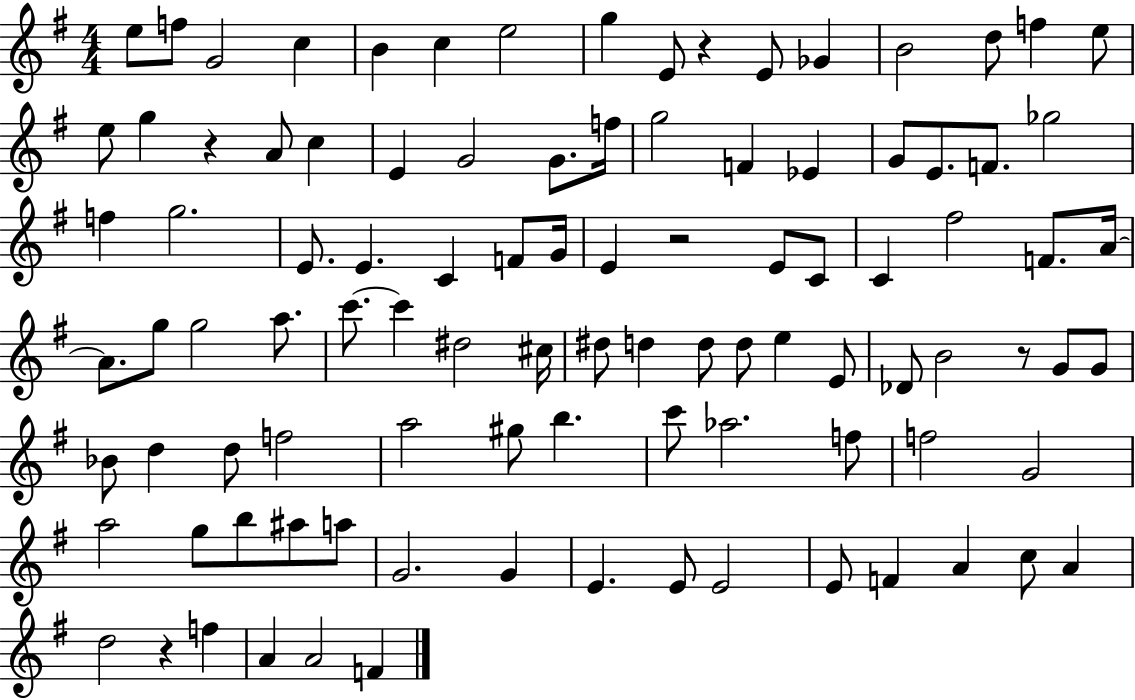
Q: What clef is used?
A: treble